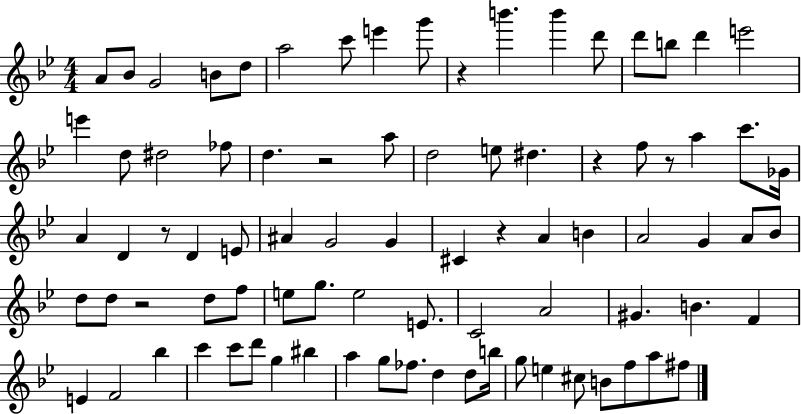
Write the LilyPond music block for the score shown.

{
  \clef treble
  \numericTimeSignature
  \time 4/4
  \key bes \major
  a'8 bes'8 g'2 b'8 d''8 | a''2 c'''8 e'''4 g'''8 | r4 b'''4. b'''4 d'''8 | d'''8 b''8 d'''4 e'''2 | \break e'''4 d''8 dis''2 fes''8 | d''4. r2 a''8 | d''2 e''8 dis''4. | r4 f''8 r8 a''4 c'''8. ges'16 | \break a'4 d'4 r8 d'4 e'8 | ais'4 g'2 g'4 | cis'4 r4 a'4 b'4 | a'2 g'4 a'8 bes'8 | \break d''8 d''8 r2 d''8 f''8 | e''8 g''8. e''2 e'8. | c'2 a'2 | gis'4. b'4. f'4 | \break e'4 f'2 bes''4 | c'''4 c'''8 d'''8 g''4 bis''4 | a''4 g''8 fes''8. d''4 d''8 b''16 | g''8 e''4 cis''8 b'8 f''8 a''8 fis''8 | \break \bar "|."
}